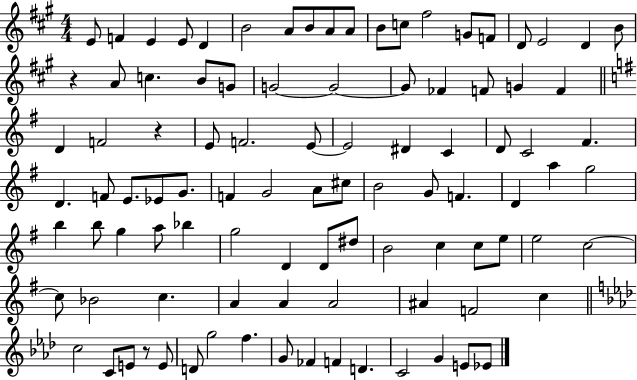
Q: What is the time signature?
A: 4/4